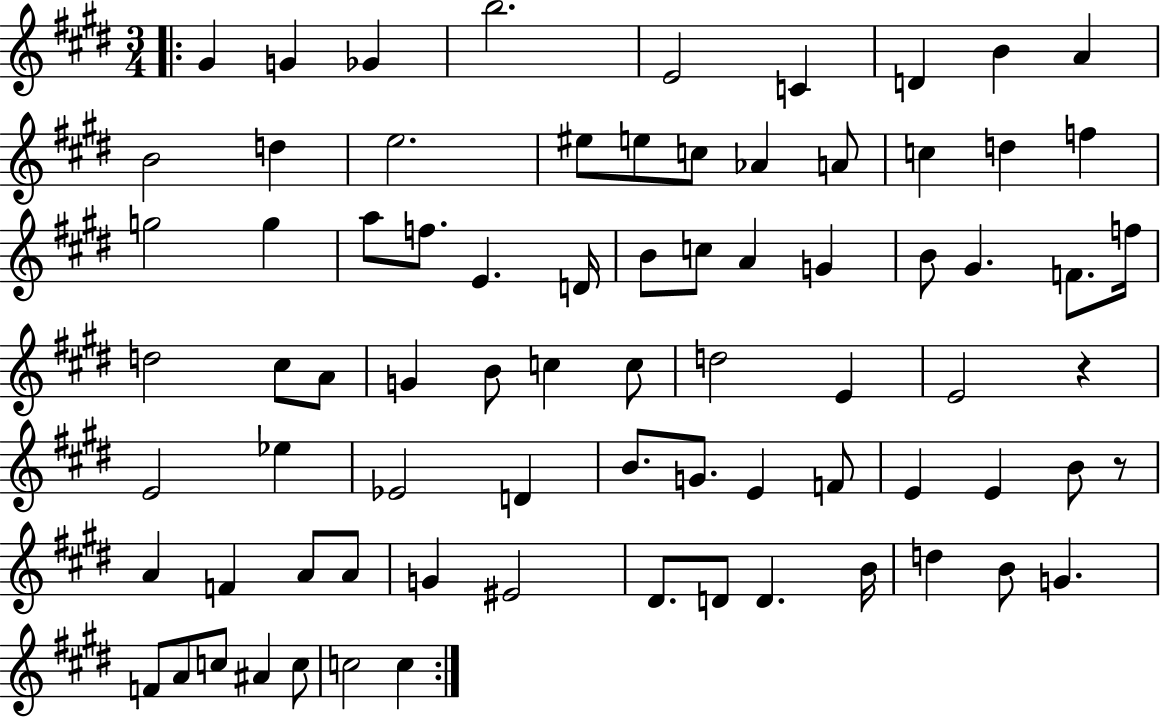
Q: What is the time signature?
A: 3/4